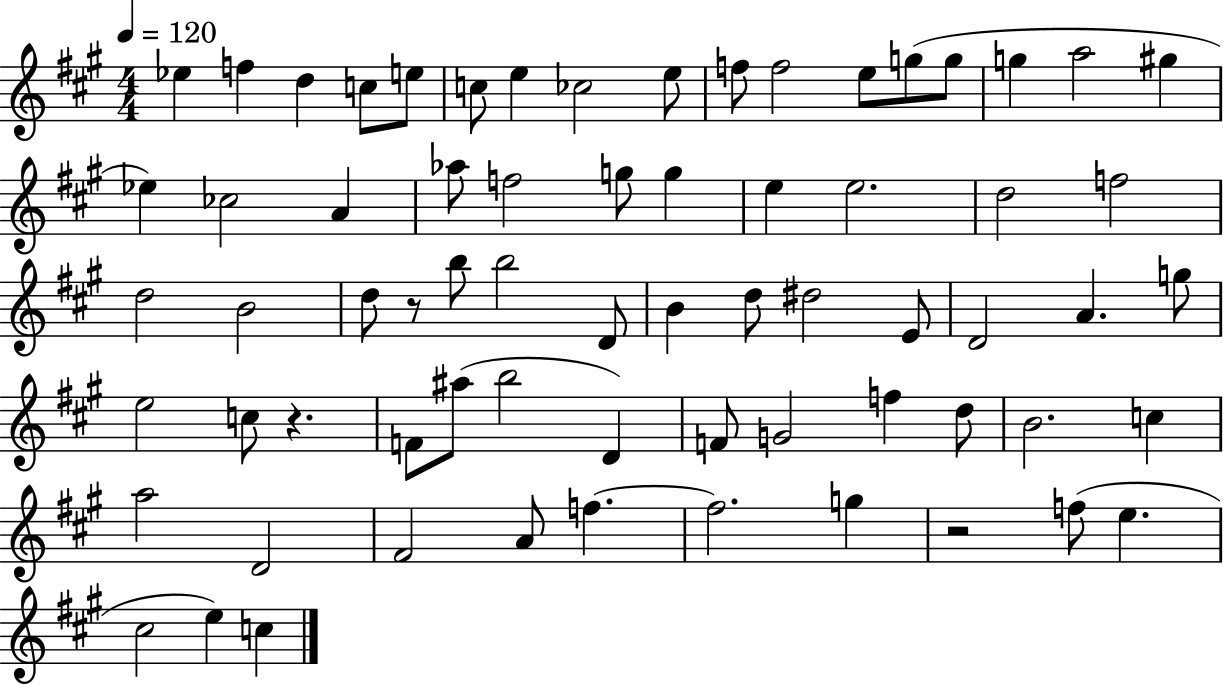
Eb5/q F5/q D5/q C5/e E5/e C5/e E5/q Cb5/h E5/e F5/e F5/h E5/e G5/e G5/e G5/q A5/h G#5/q Eb5/q Cb5/h A4/q Ab5/e F5/h G5/e G5/q E5/q E5/h. D5/h F5/h D5/h B4/h D5/e R/e B5/e B5/h D4/e B4/q D5/e D#5/h E4/e D4/h A4/q. G5/e E5/h C5/e R/q. F4/e A#5/e B5/h D4/q F4/e G4/h F5/q D5/e B4/h. C5/q A5/h D4/h F#4/h A4/e F5/q. F5/h. G5/q R/h F5/e E5/q. C#5/h E5/q C5/q